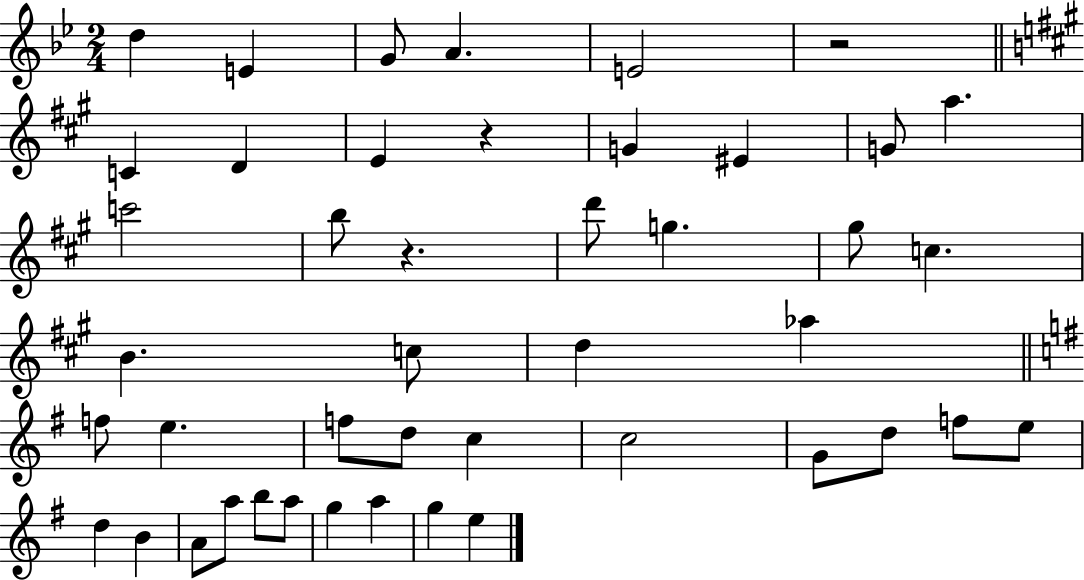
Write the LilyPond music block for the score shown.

{
  \clef treble
  \numericTimeSignature
  \time 2/4
  \key bes \major
  d''4 e'4 | g'8 a'4. | e'2 | r2 | \break \bar "||" \break \key a \major c'4 d'4 | e'4 r4 | g'4 eis'4 | g'8 a''4. | \break c'''2 | b''8 r4. | d'''8 g''4. | gis''8 c''4. | \break b'4. c''8 | d''4 aes''4 | \bar "||" \break \key g \major f''8 e''4. | f''8 d''8 c''4 | c''2 | g'8 d''8 f''8 e''8 | \break d''4 b'4 | a'8 a''8 b''8 a''8 | g''4 a''4 | g''4 e''4 | \break \bar "|."
}